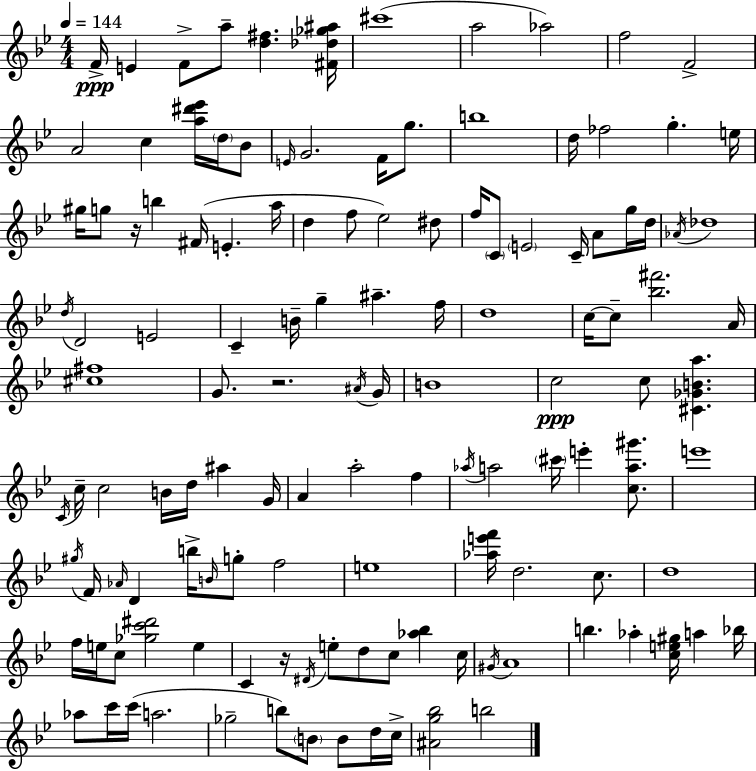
{
  \clef treble
  \numericTimeSignature
  \time 4/4
  \key bes \major
  \tempo 4 = 144
  f'16->\ppp e'4 f'8-> a''8-- <d'' fis''>4. <fis' des'' ges'' ais''>16 | cis'''1( | a''2 aes''2) | f''2 f'2-> | \break a'2 c''4 <a'' dis''' ees'''>16 \parenthesize d''16 bes'8 | \grace { e'16 } g'2. f'16 g''8. | b''1 | d''16 fes''2 g''4.-. e''16 | \break gis''16 g''8 r16 b''4 fis'16( e'4.-. a''16 | d''4 f''8 ees''2) dis''8 | f''16 \parenthesize c'8 \parenthesize e'2 c'16-- a'8 g''16 d''16 | \acciaccatura { aes'16 } des''1 | \break \acciaccatura { d''16 } d'2 e'2 | c'4-- b'16-- g''4-- ais''4.-- f''16 | d''1 | c''16~ c''8-- <bes'' fis'''>2. a'16 | \break <cis'' fis''>1 | g'8. r2. \acciaccatura { ais'16 } g'16 | b'1 | c''2\ppp c''8 <cis' ges' b' a''>4. | \break \acciaccatura { c'16 } c''16-- c''2 b'16 d''16 ais''4 g'16 | a'4 a''2-. f''4 | \acciaccatura { aes''16 } a''2 \parenthesize cis'''16 e'''4-. <c'' a'' gis'''>8. | e'''1 | \break \acciaccatura { gis''16 } f'16 \grace { aes'16 } d'4 b''16-> \grace { b'16 } g''8-. f''2 | e''1 | <aes'' e''' f'''>16 d''2. c''8. | d''1 | \break f''16 e''16 c''8 <ges'' c''' dis'''>2 e''4 | c'4 r16 \acciaccatura { dis'16 } e''8-. d''8 c''8 <aes'' bes''>4 c''16 | \acciaccatura { gis'16 } a'1 | b''4. aes''4-. <c'' e'' gis''>16 a''4 bes''16 | \break aes''8 c'''16 c'''16( a''2. | ges''2-- b''8) \parenthesize b'8 b'8 d''16 c''16-> | <ais' g'' bes''>2 b''2 | \bar "|."
}